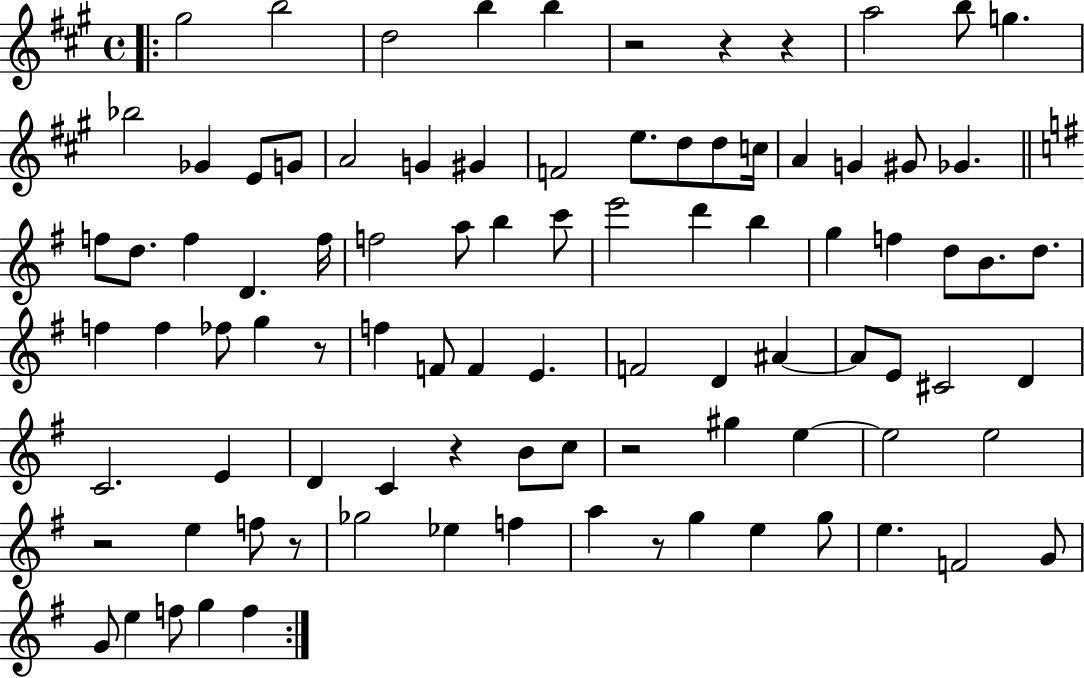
{
  \clef treble
  \time 4/4
  \defaultTimeSignature
  \key a \major
  \repeat volta 2 { \bar ".|:" gis''2 b''2 | d''2 b''4 b''4 | r2 r4 r4 | a''2 b''8 g''4. | \break bes''2 ges'4 e'8 g'8 | a'2 g'4 gis'4 | f'2 e''8. d''8 d''8 c''16 | a'4 g'4 gis'8 ges'4. | \break \bar "||" \break \key g \major f''8 d''8. f''4 d'4. f''16 | f''2 a''8 b''4 c'''8 | e'''2 d'''4 b''4 | g''4 f''4 d''8 b'8. d''8. | \break f''4 f''4 fes''8 g''4 r8 | f''4 f'8 f'4 e'4. | f'2 d'4 ais'4~ | ais'8 e'8 cis'2 d'4 | \break c'2. e'4 | d'4 c'4 r4 b'8 c''8 | r2 gis''4 e''4~ | e''2 e''2 | \break r2 e''4 f''8 r8 | ges''2 ees''4 f''4 | a''4 r8 g''4 e''4 g''8 | e''4. f'2 g'8 | \break g'8 e''4 f''8 g''4 f''4 | }
}